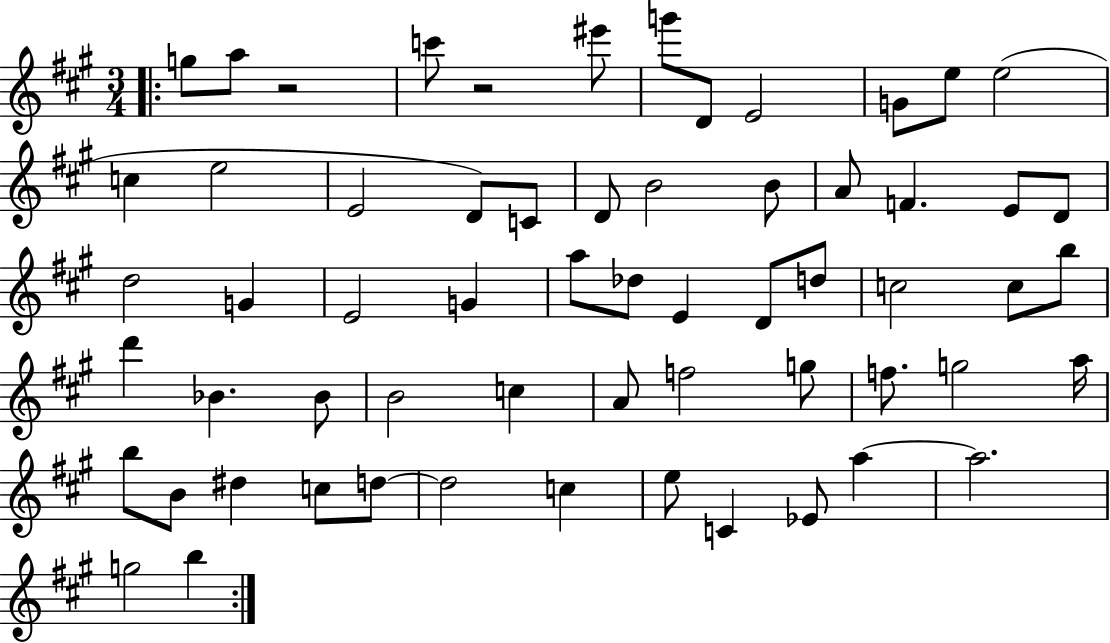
X:1
T:
M:3/4
L:1/8
K:A
|: =g a z4 | =c' z4 ^e' | =g' D E4 | =G e (e4 |
=c2 e4 | E4 D) =C | D B4 B | A =F3 E D |
d4 =G2 | E4 =G2 | a _d E2 =D =d | =c4 =c b |
d'2 _B3 _B | B4 =c2 | A =f4 =g | =f3/2 =g4 a/2 |
b B ^d2 =c =d- | d4 =c2 | e =C2 _E a2- | a6 |
=g4 b2 :|